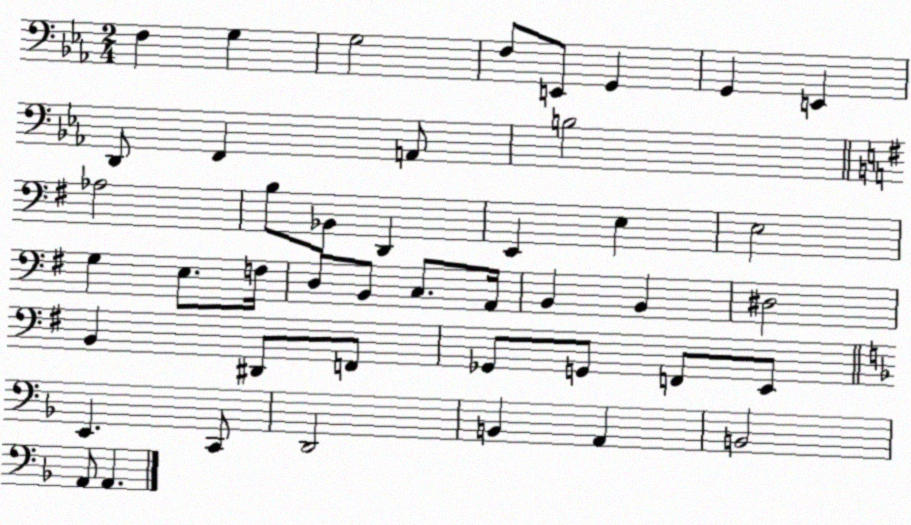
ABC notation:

X:1
T:
M:2/4
L:1/8
K:Eb clef=bass
F,2 G,2 | G,4 | F, =E,, G,,2 | G,,2 =E,,2 |
D,, F,,2 =A,, | =B,4 ||
K:Em clef=bass
_A,4 | B, _B,, D,,2 | E,,2 E,2 | E,4 |
G,2 E,3/2 =F,/2 | D, B,, C,3/2 A,,/2 | B,,2 B,,2 | ^D,4 |
B,,2 ^D,, =F,, | _G,, =G,, =F,, E,, ||
K:F clef=bass
E,,3 C,, | D,,4 | =B,,2 A,,2 | =B,,4 |
A,, A,,3 |]